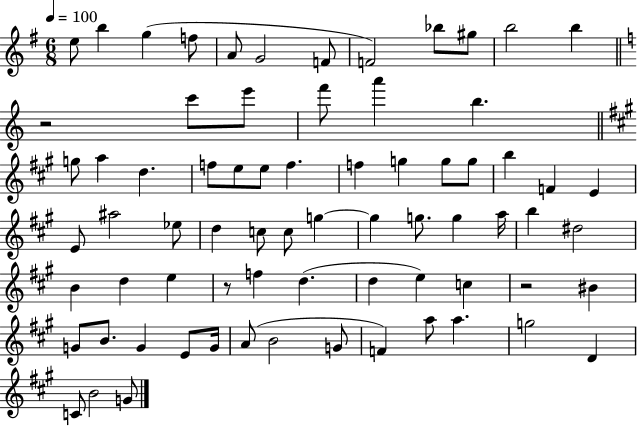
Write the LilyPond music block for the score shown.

{
  \clef treble
  \numericTimeSignature
  \time 6/8
  \key g \major
  \tempo 4 = 100
  e''8 b''4 g''4( f''8 | a'8 g'2 f'8 | f'2) bes''8 gis''8 | b''2 b''4 | \break \bar "||" \break \key c \major r2 c'''8 e'''8 | f'''8 a'''4 b''4. | \bar "||" \break \key a \major g''8 a''4 d''4. | f''8 e''8 e''8 f''4. | f''4 g''4 g''8 g''8 | b''4 f'4 e'4 | \break e'8 ais''2 ees''8 | d''4 c''8 c''8 g''4~ | g''4 g''8. g''4 a''16 | b''4 dis''2 | \break b'4 d''4 e''4 | r8 f''4 d''4.( | d''4 e''4) c''4 | r2 bis'4 | \break g'8 b'8. g'4 e'8 g'16 | a'8( b'2 g'8 | f'4) a''8 a''4. | g''2 d'4 | \break c'8 b'2 g'8 | \bar "|."
}